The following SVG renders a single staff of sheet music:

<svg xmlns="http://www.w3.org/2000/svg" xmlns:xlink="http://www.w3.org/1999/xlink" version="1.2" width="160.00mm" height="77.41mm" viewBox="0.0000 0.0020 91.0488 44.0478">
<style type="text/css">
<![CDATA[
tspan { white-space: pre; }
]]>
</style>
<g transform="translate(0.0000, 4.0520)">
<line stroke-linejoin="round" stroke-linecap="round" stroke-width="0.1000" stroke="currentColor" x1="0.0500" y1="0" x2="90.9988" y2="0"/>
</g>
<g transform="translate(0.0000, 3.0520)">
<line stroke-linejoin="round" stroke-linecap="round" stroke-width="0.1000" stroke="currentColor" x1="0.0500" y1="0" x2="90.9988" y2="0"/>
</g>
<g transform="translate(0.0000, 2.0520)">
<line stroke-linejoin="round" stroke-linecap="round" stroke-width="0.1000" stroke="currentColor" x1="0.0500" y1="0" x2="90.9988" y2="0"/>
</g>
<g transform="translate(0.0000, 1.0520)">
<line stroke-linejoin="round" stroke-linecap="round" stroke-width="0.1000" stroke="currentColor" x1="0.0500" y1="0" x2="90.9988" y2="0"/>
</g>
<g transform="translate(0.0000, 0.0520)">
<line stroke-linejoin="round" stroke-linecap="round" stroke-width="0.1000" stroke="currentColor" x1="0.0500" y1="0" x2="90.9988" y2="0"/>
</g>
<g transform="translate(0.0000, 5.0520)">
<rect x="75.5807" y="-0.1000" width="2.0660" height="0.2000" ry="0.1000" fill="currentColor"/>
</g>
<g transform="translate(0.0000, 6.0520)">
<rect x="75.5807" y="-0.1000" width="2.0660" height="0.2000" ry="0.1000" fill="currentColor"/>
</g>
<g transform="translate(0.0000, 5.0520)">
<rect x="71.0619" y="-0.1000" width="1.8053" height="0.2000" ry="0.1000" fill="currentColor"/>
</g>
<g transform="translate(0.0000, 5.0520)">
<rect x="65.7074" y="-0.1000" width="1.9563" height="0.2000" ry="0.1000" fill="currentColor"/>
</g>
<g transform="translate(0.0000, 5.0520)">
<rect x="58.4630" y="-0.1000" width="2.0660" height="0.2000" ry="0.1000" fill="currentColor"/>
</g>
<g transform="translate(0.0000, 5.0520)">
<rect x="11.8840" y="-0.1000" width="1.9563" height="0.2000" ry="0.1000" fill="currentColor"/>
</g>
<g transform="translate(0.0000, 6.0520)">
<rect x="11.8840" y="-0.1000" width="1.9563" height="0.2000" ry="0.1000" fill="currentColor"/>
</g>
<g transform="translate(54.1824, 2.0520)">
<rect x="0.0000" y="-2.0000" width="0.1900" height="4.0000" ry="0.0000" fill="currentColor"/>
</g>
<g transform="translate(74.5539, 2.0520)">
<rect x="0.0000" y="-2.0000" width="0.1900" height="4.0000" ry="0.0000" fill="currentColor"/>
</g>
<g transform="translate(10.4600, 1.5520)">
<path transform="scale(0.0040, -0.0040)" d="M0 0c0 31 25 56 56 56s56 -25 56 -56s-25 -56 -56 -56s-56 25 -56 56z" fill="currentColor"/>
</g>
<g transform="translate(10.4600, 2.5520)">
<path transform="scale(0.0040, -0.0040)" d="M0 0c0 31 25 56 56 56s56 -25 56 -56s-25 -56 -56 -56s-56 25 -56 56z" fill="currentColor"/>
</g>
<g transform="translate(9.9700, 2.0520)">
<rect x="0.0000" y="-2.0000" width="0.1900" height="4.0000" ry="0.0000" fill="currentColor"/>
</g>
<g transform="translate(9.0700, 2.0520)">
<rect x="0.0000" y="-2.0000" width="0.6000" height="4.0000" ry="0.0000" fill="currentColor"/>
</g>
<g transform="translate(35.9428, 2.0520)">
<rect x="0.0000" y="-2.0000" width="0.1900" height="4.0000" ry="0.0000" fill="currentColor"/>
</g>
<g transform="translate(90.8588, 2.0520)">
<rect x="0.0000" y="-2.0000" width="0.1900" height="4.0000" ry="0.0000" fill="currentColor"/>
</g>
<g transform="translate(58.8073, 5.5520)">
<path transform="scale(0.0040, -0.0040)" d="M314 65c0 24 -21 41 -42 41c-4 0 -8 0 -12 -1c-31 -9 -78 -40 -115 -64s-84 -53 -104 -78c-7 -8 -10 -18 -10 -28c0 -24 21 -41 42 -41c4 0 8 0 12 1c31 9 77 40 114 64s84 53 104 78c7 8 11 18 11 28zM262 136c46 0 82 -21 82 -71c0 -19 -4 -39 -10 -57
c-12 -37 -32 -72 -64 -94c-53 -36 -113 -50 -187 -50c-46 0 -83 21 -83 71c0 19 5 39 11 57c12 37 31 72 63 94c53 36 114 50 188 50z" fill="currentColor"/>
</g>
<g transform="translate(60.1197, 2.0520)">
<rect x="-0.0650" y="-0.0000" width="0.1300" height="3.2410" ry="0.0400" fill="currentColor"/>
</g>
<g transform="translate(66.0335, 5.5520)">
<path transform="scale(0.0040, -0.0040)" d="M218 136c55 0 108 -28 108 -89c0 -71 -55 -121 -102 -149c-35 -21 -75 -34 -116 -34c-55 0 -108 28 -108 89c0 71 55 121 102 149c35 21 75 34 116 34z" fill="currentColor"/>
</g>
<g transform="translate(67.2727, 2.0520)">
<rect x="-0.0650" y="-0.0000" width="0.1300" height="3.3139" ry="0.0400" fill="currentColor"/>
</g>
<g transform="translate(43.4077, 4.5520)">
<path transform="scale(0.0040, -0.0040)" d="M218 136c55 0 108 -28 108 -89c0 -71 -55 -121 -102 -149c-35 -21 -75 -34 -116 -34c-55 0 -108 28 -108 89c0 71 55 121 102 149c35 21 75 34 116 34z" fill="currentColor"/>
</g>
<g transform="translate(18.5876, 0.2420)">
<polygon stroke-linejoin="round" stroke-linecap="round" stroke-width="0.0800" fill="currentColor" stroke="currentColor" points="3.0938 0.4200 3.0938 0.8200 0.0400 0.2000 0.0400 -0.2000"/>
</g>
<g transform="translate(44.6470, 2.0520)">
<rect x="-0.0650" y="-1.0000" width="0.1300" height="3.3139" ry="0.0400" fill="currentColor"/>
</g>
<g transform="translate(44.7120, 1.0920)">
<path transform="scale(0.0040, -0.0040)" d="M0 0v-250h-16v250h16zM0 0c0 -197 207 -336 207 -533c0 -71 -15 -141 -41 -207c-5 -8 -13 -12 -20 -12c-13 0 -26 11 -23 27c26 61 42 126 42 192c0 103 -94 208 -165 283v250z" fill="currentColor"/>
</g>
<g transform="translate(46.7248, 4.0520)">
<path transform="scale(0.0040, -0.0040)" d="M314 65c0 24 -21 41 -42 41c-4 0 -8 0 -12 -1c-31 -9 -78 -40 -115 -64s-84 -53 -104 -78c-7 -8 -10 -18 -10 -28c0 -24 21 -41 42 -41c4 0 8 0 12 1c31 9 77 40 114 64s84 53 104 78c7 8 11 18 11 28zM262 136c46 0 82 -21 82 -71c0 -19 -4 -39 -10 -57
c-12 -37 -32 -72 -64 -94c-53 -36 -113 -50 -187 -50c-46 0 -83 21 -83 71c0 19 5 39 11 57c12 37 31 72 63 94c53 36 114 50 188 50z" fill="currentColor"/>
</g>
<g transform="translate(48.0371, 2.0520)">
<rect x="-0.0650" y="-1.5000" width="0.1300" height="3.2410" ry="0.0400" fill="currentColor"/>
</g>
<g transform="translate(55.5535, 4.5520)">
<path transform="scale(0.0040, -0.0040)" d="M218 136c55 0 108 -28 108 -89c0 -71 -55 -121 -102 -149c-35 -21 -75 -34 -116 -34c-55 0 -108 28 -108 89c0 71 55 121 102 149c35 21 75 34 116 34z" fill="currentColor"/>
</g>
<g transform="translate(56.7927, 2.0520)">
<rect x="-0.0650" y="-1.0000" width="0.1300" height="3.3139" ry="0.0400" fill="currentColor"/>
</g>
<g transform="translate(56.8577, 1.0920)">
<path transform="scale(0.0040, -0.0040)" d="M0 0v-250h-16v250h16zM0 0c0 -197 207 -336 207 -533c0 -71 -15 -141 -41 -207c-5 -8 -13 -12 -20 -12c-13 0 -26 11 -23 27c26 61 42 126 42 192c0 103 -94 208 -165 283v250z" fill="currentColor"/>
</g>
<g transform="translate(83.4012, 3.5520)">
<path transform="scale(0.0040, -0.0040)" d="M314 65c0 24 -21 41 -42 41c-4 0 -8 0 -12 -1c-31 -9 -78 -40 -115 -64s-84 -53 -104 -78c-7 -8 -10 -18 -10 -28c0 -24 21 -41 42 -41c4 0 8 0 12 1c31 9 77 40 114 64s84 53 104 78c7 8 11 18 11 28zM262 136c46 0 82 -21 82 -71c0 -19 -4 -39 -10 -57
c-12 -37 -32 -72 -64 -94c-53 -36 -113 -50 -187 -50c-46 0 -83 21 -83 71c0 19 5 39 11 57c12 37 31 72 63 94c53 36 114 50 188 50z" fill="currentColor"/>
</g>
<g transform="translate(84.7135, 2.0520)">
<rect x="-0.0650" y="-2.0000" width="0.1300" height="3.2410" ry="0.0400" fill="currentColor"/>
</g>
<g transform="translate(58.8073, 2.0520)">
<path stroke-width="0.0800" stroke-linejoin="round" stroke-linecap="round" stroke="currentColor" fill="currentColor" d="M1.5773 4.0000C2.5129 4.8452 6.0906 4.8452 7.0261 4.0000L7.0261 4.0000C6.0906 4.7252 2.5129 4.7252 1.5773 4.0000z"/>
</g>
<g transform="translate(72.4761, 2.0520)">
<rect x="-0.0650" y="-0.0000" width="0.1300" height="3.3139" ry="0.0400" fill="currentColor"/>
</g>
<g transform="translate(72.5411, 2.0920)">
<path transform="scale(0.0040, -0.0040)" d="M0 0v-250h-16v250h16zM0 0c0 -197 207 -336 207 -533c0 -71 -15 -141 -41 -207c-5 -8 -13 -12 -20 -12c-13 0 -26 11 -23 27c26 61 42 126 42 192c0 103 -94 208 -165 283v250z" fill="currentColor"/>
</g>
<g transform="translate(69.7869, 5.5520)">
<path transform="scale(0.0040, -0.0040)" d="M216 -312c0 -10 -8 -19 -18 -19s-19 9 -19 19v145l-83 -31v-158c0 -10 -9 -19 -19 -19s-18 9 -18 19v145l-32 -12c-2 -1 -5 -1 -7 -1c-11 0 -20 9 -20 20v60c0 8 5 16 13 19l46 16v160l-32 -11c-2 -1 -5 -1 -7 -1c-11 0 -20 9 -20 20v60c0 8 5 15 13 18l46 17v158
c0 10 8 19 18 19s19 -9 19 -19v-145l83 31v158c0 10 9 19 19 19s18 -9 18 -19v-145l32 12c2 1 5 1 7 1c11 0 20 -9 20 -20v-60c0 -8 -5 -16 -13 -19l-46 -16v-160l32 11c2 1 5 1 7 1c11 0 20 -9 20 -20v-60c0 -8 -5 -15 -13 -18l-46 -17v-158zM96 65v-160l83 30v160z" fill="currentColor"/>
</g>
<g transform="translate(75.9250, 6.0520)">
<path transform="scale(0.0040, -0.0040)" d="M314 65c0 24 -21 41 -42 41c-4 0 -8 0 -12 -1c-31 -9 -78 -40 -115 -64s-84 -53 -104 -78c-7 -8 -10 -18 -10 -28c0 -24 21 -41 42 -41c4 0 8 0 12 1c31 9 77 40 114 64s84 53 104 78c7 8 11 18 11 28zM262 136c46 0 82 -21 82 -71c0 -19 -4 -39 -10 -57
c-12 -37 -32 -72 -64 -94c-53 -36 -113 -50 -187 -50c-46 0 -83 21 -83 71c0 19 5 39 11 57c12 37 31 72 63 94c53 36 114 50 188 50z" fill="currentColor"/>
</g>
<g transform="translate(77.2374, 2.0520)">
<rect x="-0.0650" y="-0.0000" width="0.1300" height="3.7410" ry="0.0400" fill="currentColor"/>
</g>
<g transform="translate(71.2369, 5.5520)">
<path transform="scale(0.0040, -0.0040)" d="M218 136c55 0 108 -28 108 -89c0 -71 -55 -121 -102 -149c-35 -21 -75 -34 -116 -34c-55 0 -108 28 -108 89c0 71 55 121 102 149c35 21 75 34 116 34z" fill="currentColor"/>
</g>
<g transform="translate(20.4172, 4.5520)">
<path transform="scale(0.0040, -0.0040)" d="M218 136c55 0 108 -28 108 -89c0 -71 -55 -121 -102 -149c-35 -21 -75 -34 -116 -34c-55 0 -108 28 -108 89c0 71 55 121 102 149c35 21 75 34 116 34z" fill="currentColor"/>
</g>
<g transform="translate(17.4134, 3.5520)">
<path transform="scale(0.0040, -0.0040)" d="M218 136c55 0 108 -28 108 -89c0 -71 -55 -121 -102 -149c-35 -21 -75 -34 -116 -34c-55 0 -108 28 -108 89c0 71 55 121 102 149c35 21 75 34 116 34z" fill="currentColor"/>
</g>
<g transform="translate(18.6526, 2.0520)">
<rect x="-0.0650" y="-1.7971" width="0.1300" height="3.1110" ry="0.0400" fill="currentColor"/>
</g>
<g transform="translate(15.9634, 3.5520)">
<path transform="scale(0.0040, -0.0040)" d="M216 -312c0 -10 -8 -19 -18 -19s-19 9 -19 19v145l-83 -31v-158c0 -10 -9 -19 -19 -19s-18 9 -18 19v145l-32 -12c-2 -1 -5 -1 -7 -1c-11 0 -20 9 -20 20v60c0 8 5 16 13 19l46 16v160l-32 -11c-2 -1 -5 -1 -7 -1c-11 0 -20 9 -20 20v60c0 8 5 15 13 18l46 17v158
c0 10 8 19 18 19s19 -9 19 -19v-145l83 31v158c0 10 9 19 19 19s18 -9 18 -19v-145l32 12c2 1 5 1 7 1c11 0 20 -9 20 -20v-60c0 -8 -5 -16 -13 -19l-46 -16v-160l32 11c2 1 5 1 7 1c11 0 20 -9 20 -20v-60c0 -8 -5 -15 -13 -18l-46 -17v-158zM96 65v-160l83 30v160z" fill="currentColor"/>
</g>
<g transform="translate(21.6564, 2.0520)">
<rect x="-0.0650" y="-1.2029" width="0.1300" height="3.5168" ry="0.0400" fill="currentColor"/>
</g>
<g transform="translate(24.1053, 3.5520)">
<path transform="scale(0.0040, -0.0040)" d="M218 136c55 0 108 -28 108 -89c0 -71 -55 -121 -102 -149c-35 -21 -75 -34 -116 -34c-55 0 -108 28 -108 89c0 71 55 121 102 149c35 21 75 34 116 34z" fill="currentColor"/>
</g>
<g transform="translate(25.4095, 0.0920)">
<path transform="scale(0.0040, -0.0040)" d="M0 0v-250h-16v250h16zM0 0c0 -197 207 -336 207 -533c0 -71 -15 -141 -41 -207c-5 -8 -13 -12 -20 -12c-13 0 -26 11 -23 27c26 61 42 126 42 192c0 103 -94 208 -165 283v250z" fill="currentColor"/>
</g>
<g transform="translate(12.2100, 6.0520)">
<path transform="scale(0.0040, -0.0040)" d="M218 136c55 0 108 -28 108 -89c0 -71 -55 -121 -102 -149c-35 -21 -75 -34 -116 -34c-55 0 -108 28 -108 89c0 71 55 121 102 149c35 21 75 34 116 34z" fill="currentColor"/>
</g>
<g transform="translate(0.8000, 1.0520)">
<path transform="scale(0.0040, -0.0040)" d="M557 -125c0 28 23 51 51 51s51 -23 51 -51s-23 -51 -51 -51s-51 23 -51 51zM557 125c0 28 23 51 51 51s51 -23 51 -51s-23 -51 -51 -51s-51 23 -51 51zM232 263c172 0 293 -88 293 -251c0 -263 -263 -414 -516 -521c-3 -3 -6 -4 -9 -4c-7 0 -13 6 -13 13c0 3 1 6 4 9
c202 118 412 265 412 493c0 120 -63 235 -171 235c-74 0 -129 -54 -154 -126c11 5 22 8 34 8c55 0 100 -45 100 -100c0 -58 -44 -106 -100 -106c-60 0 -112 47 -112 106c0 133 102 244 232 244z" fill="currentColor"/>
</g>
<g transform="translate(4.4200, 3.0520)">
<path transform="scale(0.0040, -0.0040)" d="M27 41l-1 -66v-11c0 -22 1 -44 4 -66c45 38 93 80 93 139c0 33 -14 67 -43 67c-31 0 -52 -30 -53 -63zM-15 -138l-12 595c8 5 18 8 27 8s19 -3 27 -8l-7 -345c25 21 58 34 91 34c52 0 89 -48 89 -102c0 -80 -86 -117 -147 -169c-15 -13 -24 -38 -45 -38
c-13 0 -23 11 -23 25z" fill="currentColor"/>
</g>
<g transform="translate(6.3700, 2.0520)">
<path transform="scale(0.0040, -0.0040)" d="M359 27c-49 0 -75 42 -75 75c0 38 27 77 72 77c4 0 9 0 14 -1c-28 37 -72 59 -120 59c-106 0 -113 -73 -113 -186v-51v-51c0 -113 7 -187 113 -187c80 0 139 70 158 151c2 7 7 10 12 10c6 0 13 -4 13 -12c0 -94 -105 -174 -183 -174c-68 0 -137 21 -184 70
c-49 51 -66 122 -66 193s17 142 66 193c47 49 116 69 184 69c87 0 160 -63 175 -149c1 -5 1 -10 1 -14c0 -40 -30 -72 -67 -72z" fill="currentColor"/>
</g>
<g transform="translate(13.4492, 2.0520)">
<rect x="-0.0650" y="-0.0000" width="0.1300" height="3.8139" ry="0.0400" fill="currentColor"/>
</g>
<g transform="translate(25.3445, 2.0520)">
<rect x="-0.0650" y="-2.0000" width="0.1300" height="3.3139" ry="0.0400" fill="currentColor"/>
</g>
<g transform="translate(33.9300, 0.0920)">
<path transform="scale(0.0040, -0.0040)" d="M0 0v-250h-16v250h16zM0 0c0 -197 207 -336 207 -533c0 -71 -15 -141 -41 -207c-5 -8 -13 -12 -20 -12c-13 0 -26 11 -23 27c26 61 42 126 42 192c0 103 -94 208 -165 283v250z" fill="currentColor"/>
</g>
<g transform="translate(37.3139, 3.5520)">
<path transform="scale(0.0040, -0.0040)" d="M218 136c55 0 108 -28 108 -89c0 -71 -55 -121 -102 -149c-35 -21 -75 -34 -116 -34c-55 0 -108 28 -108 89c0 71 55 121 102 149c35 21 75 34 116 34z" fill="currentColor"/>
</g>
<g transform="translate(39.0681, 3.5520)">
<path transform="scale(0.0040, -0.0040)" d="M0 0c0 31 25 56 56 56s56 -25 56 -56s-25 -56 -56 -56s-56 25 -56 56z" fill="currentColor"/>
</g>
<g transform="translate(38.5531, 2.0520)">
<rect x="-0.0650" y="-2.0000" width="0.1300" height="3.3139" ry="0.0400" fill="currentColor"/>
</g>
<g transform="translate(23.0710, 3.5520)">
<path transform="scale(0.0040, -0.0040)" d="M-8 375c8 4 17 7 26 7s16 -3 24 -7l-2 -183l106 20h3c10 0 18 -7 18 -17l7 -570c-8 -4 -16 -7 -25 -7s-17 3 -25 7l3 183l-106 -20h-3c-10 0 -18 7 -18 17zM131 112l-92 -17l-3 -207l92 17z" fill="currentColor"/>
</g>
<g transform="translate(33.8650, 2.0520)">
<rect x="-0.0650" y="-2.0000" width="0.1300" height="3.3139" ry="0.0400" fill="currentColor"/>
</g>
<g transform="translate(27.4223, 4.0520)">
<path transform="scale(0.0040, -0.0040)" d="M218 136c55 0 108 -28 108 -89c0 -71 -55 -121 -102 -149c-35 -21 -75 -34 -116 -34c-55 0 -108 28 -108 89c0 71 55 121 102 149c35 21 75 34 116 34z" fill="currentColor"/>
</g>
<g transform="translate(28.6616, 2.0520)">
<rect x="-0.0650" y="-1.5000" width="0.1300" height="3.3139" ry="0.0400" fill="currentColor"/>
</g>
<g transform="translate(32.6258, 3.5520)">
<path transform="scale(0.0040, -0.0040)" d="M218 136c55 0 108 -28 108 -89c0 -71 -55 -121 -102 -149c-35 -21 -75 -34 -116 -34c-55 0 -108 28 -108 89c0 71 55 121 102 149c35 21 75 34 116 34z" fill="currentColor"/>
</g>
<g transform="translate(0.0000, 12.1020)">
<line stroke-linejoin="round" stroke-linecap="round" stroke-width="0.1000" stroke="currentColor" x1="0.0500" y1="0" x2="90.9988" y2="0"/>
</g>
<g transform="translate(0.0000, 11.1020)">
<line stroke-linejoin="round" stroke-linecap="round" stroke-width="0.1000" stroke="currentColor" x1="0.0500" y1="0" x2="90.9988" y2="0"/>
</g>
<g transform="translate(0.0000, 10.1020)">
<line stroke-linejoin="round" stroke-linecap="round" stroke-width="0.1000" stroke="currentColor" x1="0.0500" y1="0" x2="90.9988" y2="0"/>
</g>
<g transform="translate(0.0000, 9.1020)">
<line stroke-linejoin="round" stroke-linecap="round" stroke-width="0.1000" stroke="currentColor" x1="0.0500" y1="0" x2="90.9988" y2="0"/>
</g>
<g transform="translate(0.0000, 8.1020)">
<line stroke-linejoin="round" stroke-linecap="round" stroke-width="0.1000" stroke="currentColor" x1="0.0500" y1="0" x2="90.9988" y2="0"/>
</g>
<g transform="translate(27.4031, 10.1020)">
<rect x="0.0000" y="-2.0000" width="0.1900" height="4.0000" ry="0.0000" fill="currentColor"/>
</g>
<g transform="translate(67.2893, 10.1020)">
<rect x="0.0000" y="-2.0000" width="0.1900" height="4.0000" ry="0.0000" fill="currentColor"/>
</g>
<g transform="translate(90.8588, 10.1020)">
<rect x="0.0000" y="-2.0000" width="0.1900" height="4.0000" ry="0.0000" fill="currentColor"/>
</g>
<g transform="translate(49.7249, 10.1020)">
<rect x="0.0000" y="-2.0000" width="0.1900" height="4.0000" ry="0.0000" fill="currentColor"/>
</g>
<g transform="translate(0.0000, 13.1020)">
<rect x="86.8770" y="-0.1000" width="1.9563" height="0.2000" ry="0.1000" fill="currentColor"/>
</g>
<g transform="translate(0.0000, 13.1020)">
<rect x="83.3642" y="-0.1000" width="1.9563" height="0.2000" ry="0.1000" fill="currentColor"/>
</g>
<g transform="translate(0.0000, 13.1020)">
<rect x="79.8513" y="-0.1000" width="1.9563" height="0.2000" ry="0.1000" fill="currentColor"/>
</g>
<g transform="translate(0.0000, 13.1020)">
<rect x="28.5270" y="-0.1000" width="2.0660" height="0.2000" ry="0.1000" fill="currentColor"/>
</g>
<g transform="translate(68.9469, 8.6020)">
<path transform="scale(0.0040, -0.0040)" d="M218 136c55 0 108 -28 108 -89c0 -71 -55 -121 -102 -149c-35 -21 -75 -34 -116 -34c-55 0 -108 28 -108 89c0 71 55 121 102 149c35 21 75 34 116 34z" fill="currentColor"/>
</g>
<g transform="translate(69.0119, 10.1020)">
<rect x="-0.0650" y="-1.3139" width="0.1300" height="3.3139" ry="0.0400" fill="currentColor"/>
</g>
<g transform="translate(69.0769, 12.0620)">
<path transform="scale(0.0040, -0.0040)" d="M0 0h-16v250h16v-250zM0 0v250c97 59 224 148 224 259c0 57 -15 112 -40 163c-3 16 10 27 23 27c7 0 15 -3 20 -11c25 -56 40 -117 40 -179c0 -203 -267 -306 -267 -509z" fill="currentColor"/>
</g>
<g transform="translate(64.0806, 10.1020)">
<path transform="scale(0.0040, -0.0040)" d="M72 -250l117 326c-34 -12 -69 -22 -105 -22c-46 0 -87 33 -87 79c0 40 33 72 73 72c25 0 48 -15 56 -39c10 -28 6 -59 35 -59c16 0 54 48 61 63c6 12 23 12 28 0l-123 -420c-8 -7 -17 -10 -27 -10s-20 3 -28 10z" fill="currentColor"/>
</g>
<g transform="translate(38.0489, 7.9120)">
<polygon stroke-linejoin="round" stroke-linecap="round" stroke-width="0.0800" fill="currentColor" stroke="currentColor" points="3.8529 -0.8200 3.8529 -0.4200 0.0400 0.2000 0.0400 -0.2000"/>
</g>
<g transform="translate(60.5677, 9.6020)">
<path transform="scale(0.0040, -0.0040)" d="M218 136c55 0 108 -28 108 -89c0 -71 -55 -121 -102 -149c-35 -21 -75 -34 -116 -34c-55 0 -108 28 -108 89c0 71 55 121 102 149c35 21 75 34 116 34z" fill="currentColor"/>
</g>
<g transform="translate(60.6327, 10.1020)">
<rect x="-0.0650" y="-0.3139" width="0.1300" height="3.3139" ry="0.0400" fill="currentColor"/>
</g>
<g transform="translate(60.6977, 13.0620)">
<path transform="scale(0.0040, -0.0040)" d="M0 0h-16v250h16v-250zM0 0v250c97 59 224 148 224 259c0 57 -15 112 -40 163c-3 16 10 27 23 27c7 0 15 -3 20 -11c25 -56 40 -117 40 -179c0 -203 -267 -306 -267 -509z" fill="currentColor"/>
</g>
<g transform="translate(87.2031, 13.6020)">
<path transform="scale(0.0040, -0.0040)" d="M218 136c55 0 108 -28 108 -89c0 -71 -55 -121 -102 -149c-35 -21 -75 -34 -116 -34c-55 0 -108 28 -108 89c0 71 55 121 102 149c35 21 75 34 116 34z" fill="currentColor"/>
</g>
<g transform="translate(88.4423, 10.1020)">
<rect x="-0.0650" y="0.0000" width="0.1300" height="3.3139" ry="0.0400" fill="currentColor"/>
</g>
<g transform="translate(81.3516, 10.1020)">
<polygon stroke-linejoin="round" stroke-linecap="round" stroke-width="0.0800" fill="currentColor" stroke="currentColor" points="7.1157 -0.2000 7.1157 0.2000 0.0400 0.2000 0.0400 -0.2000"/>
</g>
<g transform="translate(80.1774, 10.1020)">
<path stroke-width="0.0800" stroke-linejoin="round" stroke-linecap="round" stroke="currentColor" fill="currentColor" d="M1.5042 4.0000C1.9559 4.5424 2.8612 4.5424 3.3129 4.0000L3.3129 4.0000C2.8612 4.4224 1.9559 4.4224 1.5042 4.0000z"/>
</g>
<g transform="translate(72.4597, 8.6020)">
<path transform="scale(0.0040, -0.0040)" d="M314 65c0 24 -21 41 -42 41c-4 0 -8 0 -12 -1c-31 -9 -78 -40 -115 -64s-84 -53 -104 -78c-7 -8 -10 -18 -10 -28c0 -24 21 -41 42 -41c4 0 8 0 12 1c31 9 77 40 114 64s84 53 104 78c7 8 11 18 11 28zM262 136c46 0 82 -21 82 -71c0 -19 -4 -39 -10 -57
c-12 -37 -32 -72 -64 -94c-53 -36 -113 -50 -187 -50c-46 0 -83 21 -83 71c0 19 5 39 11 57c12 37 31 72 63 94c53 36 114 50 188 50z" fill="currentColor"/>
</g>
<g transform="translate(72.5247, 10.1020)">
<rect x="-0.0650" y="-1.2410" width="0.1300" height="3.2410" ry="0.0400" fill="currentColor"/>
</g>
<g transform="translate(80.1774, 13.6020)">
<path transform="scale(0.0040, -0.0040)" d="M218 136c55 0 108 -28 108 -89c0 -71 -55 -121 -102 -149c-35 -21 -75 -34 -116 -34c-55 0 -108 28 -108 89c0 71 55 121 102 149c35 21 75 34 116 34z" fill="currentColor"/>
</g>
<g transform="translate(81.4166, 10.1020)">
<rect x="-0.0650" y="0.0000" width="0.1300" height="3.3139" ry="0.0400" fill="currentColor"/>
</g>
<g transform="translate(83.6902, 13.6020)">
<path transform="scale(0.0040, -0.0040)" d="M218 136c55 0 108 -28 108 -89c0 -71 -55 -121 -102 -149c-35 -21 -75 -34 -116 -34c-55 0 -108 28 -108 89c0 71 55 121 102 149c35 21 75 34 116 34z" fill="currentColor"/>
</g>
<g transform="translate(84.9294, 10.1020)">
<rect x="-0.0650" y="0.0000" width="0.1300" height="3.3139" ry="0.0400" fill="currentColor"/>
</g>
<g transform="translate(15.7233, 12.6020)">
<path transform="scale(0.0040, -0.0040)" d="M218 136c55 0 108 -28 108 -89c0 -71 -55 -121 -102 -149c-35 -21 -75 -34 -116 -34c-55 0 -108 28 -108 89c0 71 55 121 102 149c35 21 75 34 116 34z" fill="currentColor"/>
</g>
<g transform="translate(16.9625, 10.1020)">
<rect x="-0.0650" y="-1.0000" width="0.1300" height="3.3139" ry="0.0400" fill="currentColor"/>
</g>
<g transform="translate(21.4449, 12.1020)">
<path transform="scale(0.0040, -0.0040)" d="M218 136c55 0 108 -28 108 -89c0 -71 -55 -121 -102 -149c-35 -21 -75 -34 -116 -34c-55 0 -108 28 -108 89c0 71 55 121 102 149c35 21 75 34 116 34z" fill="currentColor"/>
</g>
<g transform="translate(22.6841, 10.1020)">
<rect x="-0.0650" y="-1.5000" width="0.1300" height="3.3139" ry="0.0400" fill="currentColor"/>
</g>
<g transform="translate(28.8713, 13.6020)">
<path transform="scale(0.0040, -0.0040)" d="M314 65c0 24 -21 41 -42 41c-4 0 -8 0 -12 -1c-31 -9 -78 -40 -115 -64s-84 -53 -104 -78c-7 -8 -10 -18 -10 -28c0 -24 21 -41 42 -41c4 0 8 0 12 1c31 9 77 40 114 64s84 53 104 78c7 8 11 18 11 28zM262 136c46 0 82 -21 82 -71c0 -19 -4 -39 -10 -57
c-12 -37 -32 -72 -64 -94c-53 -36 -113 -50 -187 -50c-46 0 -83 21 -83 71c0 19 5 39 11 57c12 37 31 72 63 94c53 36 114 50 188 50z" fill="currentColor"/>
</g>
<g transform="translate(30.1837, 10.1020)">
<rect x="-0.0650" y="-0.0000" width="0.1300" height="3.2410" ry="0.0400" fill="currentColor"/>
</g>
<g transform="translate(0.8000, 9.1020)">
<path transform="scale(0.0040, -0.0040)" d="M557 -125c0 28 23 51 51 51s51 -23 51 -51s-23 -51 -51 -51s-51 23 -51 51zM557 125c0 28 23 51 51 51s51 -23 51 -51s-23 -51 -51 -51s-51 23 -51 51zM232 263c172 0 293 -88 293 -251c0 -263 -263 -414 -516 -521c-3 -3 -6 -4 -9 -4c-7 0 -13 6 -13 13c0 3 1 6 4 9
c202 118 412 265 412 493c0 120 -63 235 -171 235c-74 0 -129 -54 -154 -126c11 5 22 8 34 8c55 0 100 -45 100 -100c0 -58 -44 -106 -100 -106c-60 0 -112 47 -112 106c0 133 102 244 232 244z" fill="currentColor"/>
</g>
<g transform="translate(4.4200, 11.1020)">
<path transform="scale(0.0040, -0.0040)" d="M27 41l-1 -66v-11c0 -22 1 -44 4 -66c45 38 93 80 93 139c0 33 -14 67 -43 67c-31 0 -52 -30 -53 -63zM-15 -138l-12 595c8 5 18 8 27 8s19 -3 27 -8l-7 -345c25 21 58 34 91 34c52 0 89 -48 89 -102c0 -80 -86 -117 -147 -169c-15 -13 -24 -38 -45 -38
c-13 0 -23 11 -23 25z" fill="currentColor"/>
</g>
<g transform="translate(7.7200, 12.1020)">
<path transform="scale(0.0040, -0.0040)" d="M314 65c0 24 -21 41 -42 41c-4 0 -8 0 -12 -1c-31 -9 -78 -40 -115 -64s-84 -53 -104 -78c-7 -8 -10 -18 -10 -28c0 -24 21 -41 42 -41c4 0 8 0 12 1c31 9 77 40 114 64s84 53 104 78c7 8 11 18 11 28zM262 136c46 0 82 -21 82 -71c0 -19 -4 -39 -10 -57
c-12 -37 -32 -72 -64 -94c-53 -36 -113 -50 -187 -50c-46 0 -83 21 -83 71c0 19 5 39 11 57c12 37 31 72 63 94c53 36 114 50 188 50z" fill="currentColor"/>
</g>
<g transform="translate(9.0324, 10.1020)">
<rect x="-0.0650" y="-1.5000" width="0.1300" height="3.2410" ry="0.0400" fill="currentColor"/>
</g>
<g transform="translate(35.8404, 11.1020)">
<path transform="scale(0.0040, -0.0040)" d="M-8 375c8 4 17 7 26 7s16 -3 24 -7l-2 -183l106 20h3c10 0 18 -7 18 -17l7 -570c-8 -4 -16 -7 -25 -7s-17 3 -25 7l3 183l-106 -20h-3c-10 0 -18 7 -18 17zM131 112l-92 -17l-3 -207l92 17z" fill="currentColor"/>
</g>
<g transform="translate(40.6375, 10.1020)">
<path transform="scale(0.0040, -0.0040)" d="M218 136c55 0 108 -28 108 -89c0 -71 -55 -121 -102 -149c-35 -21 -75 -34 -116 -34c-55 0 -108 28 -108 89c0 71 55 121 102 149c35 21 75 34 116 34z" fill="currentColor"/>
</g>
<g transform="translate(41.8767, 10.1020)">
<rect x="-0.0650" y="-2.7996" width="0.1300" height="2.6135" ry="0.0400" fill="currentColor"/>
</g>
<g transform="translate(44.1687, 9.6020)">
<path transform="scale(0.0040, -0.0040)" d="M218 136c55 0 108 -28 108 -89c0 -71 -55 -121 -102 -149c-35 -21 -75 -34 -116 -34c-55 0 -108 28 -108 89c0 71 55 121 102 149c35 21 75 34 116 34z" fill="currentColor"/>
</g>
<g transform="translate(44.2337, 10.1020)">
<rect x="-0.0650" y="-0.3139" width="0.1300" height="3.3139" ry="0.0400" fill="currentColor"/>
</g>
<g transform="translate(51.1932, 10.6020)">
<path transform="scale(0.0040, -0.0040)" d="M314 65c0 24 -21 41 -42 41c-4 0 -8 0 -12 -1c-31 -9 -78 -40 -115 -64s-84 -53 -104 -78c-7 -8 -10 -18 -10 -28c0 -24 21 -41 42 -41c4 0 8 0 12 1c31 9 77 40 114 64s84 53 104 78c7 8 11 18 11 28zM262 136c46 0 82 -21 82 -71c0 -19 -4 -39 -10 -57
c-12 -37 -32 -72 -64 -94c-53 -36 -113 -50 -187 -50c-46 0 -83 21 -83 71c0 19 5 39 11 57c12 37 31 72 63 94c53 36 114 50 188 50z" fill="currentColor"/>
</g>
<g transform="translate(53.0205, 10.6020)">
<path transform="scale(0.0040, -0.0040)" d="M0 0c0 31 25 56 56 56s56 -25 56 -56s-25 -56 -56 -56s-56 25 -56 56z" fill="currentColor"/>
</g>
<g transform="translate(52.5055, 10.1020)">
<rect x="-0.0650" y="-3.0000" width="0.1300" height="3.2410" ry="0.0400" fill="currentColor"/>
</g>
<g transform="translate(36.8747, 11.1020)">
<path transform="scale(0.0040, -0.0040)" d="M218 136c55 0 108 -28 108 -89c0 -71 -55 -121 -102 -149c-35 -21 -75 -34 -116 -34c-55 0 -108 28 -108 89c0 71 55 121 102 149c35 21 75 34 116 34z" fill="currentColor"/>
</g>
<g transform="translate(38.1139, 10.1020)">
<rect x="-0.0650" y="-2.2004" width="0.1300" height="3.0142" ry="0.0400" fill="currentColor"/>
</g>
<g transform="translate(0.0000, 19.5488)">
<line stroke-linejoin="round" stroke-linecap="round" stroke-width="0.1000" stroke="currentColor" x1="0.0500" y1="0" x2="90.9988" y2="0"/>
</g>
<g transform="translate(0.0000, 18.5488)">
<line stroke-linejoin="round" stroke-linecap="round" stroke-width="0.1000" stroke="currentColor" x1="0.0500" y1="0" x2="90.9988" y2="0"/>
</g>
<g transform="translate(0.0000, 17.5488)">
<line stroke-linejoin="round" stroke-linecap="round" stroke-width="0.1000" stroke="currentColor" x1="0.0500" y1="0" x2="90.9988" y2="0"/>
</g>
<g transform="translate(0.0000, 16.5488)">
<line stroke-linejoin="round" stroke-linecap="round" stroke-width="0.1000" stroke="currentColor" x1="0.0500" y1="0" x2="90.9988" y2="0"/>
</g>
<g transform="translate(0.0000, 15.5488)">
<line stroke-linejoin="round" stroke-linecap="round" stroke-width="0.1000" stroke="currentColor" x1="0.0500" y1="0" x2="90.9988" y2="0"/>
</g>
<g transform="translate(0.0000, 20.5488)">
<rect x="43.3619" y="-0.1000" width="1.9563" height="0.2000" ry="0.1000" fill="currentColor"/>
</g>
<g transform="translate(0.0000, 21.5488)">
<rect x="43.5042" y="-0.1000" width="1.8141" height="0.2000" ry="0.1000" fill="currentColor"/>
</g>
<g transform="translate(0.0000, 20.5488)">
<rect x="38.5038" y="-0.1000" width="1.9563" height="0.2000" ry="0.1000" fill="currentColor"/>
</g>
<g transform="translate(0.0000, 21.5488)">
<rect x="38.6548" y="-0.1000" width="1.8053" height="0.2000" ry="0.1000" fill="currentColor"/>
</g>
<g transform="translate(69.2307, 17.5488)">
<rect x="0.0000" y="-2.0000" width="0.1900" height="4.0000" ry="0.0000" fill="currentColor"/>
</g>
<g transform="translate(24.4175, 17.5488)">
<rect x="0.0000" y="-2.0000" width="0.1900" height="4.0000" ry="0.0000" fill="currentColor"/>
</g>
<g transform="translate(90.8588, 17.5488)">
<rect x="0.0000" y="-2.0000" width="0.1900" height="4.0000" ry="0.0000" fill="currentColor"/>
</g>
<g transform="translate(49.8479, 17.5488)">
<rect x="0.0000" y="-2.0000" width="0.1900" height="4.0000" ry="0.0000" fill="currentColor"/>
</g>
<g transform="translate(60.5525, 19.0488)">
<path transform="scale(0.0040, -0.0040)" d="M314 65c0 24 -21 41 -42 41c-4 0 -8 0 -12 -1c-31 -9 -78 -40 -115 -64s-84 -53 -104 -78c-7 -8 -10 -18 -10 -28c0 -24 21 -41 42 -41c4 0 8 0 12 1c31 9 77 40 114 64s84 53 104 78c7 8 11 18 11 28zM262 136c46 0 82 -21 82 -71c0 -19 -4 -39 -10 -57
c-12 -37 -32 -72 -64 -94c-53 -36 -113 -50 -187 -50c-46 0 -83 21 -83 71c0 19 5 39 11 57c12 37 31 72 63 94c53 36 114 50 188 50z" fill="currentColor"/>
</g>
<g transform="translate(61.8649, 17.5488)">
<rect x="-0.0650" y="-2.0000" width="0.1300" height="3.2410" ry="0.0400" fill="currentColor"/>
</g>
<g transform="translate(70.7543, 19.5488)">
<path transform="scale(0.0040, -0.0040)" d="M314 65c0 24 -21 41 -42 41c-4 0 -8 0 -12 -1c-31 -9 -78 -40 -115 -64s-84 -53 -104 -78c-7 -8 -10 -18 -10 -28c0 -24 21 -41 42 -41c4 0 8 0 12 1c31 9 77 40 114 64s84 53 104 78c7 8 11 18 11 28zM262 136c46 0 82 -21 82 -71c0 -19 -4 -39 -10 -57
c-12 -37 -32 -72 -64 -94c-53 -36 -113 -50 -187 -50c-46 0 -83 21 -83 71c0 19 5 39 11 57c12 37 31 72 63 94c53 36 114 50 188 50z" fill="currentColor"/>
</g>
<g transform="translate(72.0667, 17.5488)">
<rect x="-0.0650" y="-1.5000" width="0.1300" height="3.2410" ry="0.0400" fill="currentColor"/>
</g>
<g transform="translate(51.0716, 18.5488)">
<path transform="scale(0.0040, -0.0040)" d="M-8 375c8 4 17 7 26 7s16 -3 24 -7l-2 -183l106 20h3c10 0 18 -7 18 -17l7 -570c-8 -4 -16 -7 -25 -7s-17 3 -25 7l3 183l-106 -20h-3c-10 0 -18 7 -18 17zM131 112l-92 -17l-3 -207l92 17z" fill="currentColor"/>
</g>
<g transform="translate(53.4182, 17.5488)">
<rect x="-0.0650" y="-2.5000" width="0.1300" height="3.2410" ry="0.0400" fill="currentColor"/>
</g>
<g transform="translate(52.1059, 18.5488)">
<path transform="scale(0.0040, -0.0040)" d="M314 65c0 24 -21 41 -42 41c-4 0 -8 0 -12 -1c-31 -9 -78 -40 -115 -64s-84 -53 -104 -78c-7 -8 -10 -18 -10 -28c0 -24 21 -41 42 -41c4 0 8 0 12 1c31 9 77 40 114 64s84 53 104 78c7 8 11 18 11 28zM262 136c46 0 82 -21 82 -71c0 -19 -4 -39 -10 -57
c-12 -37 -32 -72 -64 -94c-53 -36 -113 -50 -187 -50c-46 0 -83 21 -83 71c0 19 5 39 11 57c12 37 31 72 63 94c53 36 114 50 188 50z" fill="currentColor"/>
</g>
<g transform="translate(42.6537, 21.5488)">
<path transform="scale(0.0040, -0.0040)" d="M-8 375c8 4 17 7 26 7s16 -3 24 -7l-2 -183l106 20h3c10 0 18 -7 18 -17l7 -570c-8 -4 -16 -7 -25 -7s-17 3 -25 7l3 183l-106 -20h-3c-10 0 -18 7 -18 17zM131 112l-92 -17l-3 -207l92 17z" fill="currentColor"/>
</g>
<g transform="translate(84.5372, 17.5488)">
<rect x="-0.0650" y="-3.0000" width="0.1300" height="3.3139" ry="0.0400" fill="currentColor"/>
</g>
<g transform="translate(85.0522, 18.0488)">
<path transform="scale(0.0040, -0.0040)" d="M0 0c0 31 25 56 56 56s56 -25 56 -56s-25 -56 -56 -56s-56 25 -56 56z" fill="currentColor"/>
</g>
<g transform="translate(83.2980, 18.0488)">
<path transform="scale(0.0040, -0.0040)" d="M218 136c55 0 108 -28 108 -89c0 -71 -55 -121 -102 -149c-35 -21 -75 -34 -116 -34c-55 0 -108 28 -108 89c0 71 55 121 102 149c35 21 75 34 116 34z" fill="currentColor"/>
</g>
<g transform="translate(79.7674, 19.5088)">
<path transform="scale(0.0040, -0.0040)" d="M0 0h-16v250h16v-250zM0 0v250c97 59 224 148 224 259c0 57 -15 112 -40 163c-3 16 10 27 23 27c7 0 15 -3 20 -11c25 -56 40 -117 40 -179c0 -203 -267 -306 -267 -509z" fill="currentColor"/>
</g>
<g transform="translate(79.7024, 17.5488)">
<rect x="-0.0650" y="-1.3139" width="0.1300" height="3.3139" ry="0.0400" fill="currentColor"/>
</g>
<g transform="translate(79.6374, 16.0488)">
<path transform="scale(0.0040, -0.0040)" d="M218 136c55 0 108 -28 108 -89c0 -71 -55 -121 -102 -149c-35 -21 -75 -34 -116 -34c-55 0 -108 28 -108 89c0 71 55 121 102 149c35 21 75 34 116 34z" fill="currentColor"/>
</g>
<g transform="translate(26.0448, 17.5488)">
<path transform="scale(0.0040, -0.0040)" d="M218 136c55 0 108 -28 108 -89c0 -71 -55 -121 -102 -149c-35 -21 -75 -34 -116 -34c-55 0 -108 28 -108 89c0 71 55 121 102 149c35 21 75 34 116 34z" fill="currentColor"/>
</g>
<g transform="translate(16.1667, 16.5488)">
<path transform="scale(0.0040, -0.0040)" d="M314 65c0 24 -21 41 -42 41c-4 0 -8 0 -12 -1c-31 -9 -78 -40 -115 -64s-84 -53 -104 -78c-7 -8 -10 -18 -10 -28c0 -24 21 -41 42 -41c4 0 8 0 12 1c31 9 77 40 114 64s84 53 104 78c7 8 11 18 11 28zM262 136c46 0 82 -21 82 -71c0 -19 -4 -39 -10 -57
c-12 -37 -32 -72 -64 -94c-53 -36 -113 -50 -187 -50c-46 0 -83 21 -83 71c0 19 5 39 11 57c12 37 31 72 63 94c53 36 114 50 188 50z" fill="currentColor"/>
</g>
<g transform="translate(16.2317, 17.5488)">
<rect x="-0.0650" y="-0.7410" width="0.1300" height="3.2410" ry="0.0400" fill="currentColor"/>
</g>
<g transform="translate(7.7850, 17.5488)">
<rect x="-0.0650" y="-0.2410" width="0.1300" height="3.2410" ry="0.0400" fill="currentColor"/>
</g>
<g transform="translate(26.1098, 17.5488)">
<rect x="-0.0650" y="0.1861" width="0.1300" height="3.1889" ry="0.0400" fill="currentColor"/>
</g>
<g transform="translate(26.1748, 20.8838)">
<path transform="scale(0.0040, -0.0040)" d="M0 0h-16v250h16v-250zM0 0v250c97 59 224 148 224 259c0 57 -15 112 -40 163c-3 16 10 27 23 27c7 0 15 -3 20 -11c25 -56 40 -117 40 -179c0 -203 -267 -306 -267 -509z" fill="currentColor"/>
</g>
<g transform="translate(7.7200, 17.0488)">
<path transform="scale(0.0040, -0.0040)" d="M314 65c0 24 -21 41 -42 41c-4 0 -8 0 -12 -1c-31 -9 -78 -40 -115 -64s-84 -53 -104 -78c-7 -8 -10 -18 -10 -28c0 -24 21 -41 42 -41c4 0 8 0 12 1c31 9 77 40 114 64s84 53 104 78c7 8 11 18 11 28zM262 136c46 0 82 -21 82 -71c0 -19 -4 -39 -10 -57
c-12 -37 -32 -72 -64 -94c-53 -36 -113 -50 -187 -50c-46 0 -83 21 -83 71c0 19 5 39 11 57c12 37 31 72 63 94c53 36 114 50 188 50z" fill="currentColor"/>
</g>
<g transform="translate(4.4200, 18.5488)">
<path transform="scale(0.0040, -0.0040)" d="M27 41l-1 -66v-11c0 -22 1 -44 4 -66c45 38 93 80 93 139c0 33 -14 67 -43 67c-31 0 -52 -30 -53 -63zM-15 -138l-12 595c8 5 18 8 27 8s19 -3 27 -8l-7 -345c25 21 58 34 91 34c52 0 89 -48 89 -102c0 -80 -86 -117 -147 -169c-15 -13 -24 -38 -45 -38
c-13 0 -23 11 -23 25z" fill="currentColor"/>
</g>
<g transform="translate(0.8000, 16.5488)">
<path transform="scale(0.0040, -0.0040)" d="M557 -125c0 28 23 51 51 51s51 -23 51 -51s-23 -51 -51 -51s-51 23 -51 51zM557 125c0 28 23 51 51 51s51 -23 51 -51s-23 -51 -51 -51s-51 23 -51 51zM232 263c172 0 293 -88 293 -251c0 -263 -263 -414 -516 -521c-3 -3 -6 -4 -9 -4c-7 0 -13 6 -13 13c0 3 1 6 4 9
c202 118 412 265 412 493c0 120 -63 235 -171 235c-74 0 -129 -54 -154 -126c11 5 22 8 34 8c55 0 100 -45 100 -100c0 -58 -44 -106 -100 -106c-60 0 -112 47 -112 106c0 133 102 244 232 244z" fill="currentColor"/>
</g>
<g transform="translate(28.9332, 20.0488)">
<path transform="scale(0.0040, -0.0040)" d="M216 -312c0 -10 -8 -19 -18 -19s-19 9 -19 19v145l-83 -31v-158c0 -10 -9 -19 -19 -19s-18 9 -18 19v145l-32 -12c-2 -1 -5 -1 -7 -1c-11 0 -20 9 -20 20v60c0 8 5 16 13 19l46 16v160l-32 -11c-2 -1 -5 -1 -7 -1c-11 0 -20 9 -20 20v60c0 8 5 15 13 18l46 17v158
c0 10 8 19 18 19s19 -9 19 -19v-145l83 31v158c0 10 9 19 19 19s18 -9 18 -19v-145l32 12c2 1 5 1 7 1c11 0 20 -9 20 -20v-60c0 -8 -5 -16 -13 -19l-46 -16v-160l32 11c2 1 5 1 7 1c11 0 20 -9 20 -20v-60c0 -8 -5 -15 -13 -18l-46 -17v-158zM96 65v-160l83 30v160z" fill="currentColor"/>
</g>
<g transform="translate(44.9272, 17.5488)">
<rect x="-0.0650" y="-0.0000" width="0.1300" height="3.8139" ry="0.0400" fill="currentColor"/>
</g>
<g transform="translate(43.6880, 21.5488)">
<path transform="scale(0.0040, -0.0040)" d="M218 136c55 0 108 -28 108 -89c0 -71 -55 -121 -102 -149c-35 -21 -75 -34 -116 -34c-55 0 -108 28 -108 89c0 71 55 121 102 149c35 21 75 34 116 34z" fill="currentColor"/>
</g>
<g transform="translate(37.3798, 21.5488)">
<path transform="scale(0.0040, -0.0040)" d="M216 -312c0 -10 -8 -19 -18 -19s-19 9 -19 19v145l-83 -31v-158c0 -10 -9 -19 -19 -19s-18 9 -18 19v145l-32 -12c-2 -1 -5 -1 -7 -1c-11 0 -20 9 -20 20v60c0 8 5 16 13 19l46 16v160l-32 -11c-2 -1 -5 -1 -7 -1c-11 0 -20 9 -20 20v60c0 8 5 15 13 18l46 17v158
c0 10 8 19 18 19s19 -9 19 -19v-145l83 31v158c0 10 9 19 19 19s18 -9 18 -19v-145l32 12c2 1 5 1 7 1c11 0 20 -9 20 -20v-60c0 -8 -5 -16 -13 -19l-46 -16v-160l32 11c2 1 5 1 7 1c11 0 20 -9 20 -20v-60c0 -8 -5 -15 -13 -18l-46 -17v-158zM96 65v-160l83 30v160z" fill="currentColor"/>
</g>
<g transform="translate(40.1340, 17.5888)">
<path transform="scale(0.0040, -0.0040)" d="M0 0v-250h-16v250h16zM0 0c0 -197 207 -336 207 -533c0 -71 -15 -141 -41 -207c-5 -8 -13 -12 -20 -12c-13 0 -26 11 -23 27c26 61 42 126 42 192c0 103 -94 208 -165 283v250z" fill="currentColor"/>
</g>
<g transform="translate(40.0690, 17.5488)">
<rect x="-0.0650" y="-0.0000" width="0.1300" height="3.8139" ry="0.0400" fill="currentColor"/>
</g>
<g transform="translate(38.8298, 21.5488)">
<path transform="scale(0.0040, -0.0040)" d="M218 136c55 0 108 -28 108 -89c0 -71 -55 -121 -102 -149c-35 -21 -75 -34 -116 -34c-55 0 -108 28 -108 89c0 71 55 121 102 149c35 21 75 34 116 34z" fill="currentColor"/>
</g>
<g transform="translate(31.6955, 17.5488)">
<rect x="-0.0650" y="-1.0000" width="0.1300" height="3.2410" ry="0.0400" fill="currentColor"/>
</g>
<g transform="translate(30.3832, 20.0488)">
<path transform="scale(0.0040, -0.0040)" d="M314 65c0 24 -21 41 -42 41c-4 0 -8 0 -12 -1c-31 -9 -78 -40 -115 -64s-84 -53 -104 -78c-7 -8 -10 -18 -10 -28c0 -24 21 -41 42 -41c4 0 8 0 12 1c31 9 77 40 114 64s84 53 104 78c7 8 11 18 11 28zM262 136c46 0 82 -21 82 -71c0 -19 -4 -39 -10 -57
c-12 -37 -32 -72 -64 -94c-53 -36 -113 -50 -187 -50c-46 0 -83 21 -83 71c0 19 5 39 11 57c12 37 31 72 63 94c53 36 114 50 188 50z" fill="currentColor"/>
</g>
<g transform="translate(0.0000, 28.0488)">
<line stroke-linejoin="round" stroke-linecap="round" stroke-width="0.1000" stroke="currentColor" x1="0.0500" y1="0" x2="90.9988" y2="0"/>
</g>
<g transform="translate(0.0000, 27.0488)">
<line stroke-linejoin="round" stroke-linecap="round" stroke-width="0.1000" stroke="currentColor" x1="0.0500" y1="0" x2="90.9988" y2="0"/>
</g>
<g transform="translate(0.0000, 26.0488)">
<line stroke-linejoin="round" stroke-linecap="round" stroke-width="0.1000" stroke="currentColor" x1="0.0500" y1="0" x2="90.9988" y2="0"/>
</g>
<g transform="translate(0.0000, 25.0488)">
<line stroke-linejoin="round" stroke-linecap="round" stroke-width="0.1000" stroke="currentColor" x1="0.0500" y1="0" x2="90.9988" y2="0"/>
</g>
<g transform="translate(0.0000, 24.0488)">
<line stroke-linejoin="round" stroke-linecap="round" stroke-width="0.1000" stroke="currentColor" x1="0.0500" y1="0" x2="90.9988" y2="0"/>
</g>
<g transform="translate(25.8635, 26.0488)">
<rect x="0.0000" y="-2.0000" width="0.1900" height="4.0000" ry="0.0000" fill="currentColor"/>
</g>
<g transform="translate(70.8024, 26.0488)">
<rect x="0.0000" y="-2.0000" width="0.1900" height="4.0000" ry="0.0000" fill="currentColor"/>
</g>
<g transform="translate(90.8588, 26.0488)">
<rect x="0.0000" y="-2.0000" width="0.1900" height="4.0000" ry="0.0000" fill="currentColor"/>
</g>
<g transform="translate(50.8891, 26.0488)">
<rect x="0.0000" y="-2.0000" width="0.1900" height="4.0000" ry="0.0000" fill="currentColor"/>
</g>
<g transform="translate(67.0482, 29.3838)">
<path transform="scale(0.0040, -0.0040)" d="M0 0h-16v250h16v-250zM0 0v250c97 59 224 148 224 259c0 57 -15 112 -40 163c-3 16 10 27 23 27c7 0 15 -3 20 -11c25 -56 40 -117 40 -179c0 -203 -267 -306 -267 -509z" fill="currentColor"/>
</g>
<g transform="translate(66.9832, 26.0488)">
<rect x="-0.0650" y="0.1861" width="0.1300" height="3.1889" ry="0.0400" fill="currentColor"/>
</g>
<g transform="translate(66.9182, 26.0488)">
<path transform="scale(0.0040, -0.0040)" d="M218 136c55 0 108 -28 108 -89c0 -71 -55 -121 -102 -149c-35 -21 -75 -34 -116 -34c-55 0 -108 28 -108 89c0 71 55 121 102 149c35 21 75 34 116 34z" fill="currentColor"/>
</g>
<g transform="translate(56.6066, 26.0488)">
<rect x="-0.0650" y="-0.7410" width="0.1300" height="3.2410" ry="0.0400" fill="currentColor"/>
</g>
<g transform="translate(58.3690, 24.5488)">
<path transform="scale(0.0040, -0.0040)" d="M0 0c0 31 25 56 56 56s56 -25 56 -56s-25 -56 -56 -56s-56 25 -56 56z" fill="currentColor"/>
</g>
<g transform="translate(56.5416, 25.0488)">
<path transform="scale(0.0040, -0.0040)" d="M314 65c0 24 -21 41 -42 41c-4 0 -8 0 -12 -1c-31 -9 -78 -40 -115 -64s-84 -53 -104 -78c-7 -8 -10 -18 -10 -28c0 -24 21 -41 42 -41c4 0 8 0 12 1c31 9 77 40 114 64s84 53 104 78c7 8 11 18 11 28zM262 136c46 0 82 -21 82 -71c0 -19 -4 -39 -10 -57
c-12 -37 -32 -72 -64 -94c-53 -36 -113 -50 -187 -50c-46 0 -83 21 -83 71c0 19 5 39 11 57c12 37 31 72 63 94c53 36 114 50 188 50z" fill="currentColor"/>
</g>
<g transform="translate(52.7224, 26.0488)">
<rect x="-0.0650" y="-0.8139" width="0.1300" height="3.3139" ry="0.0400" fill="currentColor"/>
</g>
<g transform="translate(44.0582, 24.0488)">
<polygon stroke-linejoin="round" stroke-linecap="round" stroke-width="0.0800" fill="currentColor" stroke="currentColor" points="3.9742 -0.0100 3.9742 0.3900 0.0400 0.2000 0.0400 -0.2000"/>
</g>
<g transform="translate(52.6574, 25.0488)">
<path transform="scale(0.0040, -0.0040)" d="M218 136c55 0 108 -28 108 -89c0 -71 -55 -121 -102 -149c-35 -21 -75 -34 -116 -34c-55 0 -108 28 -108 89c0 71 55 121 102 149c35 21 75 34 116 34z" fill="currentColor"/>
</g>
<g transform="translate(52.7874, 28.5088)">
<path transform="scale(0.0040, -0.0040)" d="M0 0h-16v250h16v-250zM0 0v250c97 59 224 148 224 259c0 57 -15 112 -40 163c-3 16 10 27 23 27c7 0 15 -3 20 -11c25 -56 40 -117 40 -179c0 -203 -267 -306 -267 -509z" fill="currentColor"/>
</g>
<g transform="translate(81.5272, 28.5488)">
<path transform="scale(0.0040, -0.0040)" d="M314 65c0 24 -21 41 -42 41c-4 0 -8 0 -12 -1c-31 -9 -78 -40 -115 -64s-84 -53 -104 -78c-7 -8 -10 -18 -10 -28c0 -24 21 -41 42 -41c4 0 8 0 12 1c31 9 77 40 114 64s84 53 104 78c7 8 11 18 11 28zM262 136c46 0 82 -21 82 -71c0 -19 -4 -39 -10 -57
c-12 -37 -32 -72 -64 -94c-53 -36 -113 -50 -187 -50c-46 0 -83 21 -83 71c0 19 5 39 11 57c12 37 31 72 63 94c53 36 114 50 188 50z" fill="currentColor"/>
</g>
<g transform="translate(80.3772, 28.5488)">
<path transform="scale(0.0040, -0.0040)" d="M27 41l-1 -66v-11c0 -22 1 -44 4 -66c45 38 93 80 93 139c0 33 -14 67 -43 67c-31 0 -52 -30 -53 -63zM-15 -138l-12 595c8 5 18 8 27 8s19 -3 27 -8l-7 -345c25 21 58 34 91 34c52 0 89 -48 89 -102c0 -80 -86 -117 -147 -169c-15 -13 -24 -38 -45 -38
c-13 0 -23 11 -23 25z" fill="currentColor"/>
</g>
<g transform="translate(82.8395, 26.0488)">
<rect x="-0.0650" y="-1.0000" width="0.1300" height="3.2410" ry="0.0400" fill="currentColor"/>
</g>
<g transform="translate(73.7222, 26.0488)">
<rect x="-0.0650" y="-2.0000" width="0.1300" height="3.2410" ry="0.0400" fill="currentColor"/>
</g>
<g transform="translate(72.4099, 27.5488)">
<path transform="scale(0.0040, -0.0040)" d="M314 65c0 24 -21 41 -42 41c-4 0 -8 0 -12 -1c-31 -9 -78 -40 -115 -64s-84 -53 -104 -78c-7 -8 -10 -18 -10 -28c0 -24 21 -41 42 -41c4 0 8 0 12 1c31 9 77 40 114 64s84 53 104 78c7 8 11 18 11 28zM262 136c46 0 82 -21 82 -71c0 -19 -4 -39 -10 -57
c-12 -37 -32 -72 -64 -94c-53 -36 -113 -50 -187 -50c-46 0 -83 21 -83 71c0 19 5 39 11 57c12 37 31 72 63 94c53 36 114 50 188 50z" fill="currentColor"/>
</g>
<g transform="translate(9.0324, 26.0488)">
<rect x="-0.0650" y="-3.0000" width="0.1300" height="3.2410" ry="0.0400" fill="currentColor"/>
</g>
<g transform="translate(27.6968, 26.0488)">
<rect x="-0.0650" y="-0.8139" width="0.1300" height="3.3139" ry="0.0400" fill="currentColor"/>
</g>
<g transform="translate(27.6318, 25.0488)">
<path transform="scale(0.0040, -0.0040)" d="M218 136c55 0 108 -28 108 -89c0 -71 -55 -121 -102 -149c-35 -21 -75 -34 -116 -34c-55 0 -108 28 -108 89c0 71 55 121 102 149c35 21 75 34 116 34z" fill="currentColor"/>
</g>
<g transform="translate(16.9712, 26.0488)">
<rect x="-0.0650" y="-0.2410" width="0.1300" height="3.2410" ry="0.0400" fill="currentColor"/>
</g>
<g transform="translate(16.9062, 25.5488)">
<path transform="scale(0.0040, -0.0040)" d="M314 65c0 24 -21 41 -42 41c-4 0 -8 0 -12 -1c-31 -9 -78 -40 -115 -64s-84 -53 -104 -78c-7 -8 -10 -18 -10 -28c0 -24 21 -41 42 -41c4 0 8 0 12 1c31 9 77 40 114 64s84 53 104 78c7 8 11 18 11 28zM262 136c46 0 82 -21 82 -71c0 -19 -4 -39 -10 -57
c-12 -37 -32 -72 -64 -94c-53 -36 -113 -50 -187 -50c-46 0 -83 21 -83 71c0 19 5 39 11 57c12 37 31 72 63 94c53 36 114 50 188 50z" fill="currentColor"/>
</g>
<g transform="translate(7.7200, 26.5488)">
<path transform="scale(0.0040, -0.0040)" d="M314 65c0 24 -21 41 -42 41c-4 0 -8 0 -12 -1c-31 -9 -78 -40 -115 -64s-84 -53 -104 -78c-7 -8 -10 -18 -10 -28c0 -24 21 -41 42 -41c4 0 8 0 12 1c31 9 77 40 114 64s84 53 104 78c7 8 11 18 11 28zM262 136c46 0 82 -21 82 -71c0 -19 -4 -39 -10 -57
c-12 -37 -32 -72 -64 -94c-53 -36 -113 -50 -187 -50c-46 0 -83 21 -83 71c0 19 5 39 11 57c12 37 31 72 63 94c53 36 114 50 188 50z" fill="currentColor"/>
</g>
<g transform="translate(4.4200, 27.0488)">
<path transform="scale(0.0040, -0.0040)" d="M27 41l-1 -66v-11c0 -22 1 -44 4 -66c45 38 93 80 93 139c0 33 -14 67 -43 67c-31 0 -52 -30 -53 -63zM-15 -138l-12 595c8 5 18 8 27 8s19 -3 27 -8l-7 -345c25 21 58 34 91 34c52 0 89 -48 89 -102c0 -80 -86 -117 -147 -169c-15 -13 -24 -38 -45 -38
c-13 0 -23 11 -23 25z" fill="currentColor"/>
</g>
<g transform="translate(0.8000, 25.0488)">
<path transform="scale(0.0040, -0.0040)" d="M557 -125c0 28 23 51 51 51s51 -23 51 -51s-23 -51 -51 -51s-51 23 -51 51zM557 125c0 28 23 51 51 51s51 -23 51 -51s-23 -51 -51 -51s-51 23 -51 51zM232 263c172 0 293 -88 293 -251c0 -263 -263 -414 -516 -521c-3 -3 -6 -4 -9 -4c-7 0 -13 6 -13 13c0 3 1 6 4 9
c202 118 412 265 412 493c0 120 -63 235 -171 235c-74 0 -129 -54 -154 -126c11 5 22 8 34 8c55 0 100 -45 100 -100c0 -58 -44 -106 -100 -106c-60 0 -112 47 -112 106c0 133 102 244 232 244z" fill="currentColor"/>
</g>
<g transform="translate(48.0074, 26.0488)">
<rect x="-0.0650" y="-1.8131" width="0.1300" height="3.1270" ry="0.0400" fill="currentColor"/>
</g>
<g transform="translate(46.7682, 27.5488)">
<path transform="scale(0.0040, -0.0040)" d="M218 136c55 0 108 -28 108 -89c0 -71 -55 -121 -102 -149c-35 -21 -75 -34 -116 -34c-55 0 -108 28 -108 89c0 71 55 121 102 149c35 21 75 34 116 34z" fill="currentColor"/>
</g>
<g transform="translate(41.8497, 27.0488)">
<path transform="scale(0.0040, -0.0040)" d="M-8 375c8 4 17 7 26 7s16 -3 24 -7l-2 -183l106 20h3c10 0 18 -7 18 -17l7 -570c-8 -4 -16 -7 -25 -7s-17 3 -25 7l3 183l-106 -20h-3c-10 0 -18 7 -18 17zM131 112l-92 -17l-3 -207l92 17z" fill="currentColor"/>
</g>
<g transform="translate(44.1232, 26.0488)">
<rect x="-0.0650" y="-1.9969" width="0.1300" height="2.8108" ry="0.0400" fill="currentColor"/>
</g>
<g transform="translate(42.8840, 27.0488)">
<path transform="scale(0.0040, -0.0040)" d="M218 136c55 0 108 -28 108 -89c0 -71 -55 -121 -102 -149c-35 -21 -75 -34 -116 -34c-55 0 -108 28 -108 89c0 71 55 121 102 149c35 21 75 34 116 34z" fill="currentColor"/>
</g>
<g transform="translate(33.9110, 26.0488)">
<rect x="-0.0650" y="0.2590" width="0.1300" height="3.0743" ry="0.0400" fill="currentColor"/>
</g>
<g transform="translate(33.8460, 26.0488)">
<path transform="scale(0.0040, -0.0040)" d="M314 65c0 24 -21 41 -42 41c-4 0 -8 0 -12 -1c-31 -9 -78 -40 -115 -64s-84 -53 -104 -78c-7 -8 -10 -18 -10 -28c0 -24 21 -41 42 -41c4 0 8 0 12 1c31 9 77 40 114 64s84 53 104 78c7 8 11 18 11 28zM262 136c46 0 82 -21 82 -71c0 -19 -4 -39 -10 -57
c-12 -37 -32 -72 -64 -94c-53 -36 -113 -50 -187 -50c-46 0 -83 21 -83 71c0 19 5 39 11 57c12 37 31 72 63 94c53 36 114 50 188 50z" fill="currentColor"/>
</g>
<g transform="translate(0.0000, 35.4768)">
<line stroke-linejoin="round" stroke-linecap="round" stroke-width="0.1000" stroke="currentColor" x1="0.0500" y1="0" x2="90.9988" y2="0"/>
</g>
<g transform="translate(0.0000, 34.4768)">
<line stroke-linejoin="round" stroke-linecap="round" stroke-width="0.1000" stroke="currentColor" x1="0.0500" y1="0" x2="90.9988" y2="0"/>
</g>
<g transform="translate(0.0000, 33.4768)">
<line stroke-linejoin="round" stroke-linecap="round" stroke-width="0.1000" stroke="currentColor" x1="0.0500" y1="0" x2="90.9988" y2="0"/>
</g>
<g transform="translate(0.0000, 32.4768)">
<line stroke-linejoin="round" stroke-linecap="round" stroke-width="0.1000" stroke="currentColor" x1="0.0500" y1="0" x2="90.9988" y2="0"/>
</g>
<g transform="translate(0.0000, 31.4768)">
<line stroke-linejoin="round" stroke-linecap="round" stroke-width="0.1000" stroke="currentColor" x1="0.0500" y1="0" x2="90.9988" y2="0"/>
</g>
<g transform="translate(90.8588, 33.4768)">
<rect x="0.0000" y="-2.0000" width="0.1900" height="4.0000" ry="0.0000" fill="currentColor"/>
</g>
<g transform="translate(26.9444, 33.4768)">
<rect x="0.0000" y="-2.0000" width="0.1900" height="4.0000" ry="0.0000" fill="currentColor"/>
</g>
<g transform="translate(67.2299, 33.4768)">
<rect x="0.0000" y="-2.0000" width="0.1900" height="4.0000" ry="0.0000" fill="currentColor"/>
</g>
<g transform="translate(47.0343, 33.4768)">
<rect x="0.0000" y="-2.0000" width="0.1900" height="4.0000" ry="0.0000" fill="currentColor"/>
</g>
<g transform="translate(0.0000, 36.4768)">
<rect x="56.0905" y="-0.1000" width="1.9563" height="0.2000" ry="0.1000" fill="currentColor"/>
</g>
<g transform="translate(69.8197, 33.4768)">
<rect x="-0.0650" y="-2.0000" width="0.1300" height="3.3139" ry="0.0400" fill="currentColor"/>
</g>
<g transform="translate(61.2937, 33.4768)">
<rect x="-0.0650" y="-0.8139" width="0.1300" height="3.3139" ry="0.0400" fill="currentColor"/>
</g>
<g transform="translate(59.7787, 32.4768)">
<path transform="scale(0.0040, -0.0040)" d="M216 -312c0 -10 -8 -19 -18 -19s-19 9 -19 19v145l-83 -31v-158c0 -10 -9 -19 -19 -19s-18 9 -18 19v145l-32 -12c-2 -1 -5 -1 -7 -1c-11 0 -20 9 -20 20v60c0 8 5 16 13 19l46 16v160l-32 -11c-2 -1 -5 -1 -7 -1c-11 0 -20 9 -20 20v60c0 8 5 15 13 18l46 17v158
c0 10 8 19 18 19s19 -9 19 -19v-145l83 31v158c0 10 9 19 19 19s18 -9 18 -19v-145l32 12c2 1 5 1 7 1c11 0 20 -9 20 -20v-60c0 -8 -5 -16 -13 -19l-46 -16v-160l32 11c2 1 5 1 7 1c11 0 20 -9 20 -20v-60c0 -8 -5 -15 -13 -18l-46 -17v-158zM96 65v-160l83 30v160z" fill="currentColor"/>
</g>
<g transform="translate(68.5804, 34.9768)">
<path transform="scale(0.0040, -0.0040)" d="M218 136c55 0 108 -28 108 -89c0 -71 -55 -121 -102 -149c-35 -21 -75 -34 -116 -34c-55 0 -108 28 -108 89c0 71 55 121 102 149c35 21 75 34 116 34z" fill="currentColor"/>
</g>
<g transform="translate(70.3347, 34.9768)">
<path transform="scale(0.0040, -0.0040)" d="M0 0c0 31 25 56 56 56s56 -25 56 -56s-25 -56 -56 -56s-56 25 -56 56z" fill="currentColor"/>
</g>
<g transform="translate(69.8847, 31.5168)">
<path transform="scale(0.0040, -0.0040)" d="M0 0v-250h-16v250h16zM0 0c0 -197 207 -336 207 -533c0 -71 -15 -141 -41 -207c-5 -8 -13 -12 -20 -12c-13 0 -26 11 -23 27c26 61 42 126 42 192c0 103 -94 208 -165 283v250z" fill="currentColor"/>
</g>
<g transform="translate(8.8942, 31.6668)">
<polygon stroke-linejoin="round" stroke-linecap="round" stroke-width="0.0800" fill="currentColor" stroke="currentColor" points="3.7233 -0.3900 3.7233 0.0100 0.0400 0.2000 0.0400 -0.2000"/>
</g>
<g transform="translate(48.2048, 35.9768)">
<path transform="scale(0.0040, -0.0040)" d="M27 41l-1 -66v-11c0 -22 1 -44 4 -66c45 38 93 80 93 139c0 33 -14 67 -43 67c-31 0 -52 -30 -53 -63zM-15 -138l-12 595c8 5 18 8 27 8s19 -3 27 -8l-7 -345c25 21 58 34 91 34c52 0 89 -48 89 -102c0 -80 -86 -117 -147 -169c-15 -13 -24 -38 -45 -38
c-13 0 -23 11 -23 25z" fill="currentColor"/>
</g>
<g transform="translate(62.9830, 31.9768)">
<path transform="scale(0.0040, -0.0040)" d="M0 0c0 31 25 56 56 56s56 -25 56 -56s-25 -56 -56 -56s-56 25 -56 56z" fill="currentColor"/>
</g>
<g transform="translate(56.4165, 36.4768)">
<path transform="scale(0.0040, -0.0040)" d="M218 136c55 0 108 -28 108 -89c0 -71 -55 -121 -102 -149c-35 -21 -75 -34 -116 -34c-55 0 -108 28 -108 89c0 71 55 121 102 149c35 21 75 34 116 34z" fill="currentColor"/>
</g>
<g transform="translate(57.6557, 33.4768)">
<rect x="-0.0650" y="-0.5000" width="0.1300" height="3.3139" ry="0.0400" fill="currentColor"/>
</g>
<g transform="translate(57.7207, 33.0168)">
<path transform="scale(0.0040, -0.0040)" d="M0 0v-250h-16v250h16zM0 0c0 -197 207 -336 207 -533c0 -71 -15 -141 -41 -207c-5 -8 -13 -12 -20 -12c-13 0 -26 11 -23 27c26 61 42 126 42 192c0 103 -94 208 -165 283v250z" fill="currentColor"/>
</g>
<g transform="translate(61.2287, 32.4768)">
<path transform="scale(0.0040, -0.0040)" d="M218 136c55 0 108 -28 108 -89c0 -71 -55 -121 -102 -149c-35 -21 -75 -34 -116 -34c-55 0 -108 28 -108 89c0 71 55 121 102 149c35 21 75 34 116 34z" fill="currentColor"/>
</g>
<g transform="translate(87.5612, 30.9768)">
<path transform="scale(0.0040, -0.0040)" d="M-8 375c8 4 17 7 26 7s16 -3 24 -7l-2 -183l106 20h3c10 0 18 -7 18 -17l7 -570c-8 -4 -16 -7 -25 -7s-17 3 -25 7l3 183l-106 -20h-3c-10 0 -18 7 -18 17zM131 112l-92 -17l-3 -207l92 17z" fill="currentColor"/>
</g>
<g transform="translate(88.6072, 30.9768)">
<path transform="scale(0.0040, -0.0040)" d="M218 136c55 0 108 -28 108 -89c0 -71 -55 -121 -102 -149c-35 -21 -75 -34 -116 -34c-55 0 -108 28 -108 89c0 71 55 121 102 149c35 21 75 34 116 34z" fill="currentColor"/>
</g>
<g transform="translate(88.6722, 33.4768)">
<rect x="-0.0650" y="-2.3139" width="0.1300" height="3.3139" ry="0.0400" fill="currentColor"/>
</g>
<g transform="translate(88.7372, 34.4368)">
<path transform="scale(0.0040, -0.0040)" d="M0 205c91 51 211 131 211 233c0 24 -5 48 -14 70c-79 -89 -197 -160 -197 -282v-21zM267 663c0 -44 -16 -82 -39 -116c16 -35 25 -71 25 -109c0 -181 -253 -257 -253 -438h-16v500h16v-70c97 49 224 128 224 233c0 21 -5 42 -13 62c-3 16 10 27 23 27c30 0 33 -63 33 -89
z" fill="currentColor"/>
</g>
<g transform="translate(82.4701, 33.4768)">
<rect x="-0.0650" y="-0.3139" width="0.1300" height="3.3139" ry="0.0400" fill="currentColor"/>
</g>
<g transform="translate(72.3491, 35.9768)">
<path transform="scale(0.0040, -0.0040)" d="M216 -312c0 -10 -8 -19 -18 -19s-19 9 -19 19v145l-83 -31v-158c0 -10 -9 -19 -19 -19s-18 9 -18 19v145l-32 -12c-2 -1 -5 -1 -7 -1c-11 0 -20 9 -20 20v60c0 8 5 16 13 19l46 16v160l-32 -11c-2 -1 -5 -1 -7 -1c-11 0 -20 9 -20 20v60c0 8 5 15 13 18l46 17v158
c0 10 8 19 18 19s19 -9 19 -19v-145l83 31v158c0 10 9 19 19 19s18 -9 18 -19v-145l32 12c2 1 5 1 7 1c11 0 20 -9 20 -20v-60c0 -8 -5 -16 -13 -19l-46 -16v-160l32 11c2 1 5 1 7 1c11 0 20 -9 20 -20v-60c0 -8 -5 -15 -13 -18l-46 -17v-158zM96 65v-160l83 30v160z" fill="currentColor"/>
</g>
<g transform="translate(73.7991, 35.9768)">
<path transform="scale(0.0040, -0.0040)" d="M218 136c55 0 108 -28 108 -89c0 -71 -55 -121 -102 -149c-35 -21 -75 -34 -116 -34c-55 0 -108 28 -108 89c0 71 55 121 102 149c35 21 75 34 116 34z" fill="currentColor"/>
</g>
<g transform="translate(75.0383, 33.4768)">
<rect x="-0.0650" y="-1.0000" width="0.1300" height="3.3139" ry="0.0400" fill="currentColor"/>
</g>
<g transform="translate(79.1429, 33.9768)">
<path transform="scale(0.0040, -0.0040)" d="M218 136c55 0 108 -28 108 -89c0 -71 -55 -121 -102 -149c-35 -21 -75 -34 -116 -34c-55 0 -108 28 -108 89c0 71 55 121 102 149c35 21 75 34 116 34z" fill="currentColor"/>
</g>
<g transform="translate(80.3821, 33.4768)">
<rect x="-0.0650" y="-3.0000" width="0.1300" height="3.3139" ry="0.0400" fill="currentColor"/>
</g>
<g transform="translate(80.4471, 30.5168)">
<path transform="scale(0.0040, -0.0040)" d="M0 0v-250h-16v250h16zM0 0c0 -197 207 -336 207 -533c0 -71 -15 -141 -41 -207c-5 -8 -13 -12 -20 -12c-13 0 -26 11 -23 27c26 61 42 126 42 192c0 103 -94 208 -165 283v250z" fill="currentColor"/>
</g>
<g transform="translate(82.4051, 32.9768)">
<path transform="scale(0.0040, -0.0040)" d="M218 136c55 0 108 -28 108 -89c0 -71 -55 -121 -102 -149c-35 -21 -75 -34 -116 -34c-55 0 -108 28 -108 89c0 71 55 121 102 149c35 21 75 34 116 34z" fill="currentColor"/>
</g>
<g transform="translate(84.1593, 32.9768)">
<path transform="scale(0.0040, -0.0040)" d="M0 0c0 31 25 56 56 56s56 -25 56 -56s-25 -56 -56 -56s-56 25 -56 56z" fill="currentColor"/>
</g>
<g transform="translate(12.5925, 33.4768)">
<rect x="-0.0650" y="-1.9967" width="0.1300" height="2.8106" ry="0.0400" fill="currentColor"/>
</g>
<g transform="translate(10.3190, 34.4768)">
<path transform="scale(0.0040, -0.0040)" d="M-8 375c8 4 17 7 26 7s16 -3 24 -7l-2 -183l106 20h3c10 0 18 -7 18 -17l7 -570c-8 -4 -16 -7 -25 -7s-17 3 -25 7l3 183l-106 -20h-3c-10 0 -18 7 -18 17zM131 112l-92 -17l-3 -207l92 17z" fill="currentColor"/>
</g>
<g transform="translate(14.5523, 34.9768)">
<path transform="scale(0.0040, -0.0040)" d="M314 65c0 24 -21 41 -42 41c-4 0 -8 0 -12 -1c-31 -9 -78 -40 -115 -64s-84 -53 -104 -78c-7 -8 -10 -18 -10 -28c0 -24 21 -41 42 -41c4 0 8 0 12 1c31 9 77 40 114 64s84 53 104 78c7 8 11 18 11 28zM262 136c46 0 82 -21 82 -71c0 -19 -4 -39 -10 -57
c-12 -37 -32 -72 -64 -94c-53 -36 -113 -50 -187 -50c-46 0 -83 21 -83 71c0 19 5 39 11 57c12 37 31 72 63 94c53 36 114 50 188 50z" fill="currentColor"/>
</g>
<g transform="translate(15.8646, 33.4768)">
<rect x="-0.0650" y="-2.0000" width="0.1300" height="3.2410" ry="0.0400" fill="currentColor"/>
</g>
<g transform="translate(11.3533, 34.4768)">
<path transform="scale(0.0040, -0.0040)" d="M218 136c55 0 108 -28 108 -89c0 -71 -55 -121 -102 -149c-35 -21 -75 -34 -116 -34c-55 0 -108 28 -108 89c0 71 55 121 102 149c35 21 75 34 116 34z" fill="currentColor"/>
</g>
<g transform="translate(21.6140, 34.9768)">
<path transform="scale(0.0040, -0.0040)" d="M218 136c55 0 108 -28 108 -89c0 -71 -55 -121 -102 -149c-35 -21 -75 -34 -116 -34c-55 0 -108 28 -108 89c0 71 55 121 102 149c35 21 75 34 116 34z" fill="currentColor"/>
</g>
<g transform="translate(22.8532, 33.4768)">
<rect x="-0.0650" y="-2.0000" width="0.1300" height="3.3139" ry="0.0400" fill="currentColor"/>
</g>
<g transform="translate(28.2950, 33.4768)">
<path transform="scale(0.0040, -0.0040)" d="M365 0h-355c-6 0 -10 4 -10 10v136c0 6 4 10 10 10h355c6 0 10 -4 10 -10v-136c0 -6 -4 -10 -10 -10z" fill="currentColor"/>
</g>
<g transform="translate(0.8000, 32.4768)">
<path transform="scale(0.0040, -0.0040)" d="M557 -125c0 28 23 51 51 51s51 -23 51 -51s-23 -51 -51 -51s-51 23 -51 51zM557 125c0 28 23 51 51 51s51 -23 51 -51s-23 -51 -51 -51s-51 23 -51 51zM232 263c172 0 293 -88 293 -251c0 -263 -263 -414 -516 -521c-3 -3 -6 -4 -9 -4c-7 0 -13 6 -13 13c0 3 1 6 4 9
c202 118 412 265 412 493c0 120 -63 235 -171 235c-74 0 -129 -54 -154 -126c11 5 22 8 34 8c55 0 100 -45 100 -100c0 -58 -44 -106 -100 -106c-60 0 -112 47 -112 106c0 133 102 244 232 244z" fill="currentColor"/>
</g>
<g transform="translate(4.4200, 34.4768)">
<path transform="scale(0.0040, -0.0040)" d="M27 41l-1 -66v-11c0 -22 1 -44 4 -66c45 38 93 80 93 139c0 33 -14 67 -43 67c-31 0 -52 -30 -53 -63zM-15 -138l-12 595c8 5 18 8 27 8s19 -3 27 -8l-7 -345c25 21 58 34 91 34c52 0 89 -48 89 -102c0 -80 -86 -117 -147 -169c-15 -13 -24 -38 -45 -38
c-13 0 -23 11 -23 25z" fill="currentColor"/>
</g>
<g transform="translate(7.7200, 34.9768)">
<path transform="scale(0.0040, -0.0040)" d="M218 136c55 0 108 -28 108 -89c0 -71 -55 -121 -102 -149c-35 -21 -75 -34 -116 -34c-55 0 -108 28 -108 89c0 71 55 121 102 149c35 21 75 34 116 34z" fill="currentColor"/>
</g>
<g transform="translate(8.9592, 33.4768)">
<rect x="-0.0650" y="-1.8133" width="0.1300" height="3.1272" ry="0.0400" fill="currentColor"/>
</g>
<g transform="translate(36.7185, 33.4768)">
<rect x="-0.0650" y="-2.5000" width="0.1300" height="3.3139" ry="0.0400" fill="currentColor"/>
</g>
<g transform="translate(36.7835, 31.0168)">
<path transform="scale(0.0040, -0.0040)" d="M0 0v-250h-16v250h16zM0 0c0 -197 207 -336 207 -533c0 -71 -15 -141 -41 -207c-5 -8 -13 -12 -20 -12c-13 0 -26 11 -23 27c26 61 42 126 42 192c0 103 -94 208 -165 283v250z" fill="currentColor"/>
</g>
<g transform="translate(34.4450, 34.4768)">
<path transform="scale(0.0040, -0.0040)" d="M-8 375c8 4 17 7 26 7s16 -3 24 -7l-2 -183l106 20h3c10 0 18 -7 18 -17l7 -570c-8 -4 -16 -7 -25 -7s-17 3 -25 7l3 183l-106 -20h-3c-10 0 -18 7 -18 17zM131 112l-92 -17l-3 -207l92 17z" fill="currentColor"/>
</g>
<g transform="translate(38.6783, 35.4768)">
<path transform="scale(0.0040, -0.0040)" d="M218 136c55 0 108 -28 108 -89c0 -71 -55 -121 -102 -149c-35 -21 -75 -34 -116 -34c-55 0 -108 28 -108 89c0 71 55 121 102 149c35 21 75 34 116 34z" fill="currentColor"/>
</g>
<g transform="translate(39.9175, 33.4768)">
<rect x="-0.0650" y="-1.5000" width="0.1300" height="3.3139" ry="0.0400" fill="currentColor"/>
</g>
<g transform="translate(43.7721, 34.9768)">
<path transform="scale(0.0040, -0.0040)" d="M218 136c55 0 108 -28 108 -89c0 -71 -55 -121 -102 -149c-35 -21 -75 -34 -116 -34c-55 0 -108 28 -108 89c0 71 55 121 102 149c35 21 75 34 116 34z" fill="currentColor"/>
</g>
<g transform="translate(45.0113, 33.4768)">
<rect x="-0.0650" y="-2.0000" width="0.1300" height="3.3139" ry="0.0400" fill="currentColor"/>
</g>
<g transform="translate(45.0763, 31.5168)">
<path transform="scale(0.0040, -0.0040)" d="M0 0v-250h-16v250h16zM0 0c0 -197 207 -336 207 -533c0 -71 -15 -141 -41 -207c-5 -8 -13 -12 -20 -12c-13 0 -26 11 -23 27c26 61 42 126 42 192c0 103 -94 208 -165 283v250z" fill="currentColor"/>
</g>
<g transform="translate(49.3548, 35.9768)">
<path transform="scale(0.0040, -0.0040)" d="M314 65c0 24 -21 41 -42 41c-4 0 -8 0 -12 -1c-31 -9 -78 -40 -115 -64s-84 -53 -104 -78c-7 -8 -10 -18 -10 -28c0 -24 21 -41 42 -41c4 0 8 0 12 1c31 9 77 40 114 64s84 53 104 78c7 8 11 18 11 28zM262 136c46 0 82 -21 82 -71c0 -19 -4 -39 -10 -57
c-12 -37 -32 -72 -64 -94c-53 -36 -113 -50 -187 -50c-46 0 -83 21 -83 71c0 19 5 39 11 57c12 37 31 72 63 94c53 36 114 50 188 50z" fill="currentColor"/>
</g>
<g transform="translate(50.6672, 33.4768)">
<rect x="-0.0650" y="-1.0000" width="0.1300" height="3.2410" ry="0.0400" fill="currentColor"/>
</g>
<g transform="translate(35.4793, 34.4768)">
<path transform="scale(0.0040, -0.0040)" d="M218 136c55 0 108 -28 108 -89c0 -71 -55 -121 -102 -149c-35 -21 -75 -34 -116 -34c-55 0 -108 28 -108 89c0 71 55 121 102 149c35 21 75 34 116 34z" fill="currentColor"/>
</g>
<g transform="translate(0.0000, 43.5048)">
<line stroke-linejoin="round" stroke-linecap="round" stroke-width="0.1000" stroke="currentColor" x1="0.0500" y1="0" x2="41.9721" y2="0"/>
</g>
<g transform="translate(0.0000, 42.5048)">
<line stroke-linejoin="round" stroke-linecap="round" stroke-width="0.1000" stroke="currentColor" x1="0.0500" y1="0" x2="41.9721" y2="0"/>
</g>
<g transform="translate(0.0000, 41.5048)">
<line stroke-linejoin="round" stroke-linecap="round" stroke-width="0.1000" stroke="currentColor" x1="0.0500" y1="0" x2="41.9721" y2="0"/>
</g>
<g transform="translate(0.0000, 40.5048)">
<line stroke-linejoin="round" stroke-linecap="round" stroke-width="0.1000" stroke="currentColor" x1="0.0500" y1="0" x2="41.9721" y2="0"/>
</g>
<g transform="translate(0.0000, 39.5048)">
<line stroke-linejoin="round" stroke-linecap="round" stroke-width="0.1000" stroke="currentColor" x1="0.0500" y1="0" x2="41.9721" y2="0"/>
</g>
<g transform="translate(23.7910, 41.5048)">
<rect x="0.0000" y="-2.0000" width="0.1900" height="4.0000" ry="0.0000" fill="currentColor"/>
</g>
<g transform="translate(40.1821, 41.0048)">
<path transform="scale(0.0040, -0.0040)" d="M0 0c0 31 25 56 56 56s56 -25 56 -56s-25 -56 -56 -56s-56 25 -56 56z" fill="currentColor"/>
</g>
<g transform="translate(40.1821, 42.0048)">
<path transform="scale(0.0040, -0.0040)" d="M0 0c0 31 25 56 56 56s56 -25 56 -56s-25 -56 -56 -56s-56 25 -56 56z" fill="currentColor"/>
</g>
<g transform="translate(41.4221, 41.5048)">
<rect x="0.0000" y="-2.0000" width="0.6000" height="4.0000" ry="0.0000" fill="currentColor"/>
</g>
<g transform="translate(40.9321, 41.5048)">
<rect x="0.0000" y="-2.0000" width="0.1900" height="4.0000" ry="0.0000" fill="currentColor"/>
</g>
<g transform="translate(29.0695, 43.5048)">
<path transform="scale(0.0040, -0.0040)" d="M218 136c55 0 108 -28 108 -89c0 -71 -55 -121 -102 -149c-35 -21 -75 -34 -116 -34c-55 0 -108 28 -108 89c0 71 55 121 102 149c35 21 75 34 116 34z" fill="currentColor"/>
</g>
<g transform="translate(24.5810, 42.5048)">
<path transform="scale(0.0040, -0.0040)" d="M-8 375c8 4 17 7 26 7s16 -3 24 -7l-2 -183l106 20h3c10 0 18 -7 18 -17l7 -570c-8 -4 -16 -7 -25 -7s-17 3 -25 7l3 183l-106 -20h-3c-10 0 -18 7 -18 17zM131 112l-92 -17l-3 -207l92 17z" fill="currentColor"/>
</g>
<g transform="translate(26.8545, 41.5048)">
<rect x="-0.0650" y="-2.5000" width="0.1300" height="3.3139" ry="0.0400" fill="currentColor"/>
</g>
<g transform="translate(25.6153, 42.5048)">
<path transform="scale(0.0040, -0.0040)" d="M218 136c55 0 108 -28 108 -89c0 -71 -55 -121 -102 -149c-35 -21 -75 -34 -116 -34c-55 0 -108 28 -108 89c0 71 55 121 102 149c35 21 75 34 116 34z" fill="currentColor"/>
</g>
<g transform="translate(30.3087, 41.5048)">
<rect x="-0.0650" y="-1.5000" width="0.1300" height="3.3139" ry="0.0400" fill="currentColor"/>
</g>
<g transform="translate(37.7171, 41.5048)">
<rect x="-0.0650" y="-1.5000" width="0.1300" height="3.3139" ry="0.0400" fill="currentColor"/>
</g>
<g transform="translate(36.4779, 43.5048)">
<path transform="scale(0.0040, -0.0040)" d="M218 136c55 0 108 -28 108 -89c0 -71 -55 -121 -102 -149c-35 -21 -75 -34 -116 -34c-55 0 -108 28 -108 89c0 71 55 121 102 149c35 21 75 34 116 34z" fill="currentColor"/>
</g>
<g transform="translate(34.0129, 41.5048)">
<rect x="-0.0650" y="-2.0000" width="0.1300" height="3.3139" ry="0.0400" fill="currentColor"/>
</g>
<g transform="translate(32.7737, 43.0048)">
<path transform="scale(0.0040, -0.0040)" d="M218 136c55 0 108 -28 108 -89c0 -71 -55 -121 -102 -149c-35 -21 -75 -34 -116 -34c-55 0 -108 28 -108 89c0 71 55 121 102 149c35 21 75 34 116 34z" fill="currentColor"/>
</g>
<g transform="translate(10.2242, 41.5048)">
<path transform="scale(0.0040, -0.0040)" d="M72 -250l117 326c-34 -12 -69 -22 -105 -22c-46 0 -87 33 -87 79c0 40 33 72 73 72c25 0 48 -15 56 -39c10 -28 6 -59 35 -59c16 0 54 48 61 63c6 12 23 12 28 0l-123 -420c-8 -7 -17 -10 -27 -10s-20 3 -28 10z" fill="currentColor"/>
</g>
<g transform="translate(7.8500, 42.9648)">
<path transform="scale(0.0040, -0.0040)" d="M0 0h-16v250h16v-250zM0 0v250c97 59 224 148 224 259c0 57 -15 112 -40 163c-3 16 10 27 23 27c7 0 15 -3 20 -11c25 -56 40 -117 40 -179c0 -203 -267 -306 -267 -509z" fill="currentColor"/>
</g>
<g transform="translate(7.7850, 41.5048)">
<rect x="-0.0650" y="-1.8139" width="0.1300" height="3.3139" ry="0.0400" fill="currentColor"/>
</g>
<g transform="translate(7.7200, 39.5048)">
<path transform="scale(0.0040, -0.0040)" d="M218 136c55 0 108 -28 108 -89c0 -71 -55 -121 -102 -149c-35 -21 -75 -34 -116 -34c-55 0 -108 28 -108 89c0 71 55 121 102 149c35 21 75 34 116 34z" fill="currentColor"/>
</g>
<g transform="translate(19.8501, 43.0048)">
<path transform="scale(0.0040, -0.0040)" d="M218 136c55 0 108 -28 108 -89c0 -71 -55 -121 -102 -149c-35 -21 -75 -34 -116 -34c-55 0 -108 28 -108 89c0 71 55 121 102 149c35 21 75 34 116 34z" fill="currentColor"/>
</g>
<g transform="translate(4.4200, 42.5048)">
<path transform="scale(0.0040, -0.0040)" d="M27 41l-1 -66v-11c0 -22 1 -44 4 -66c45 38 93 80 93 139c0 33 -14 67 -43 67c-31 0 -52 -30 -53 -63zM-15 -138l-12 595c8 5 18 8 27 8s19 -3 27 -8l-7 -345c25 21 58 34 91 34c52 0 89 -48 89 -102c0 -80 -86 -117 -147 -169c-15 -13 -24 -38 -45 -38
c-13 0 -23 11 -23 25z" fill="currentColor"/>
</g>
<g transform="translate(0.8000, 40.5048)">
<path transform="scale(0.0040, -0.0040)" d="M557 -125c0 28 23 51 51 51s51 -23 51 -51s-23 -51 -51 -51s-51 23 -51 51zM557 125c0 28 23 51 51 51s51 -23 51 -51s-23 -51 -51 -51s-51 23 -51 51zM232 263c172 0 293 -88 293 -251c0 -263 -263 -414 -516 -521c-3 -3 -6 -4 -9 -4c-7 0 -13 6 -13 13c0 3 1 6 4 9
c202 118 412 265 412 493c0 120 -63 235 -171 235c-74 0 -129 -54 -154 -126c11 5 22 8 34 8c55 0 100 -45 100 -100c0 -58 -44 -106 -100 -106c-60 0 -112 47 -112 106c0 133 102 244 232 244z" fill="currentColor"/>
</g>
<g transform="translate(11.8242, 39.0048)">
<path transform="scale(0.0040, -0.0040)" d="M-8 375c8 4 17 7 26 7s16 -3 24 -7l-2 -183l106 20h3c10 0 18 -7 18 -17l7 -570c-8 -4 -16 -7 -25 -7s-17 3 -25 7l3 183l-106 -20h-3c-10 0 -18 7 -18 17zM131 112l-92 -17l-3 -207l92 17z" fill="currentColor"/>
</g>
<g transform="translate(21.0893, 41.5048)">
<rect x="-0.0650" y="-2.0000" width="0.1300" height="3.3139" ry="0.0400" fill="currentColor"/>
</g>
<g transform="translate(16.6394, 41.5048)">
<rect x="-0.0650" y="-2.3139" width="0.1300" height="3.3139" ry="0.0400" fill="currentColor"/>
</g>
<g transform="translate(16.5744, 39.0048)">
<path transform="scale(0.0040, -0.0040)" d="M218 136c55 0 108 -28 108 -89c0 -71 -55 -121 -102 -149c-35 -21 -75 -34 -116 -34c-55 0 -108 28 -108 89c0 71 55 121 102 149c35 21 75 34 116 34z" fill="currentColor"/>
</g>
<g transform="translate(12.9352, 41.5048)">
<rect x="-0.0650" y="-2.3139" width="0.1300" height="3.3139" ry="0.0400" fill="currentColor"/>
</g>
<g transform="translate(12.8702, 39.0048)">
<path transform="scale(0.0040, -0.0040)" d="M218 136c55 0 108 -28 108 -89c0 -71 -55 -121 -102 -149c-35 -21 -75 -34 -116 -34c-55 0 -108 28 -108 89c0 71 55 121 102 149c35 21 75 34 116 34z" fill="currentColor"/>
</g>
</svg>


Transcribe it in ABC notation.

X:1
T:
M:C
L:1/8
K:F clef=bass
|: C,,2 ^A,, F,, =A,, G,,2 =A,, | A,,3 F,, G,,4 | F,, D,,4- D,,2 ^D,, | C,,4 A,,4 |
G,,4 F,,2 G,,2 | D,,4 =B,, D, E,2 | C,6 E, z | G, G,4 D,,- D,, D,, |
E,4 F,4 | D, ^F,,4 ^C,, =C,,2 | =B,,4 A,,4 | G,,4 G, C,3 |
C,4 E,4 | F,2 D,4 =B,, A,, | F, F,6 D, | A,,4 _F,,4 |
A,, =B,, A,,4 A,,2 | z4 =B,, G,,2 A,, | _F,,4 E,, ^F,3 | A,,3/2 ^F,,2 C, E,3 =B,/2 |
A, z =B,2 =B,2 A,,2 | =B,,2 G,,2 A,,2 G,,2 :|